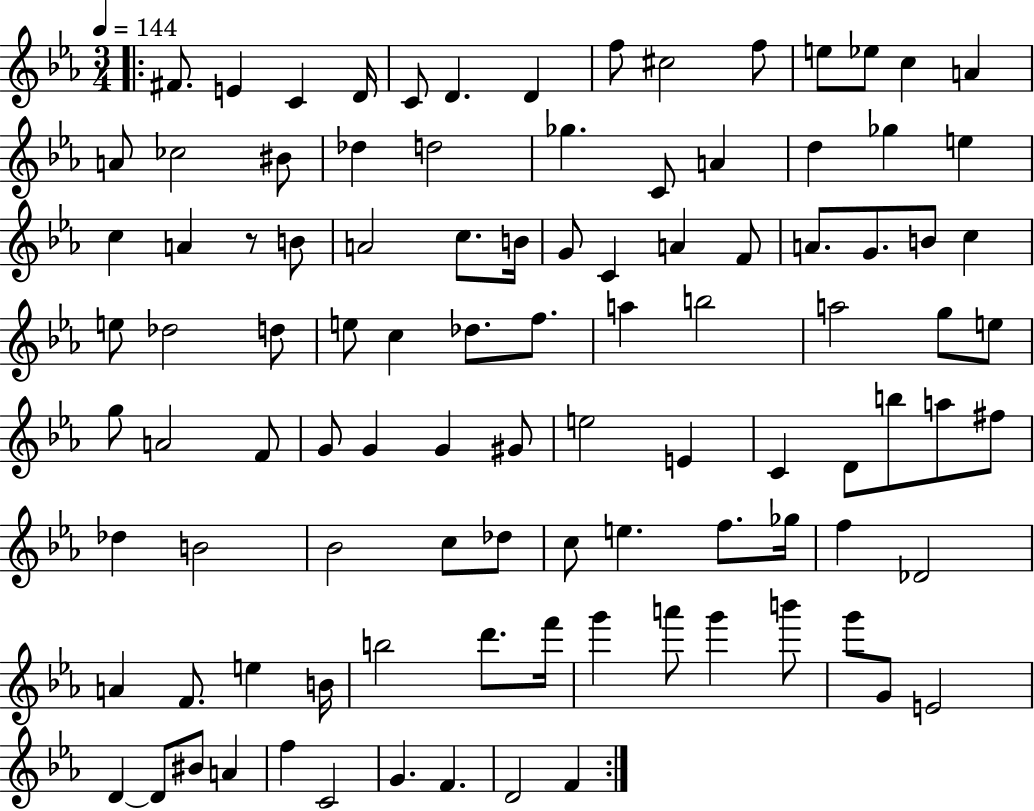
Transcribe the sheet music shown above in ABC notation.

X:1
T:
M:3/4
L:1/8
Q:1/4=144
K:Eb
|: ^F3/2 =E2 C2 D/2 | C D3 D2 | f ^c4 f | =e _e c2 =A2 |
=A _c4 ^B | _d2 =d4 | _g3 C =A2 | d2 _g2 =e2 |
c2 =A2 z =B | =A4 c3/2 =B/2 | G C2 =A2 F | =A3/2 G3/2 =B c2 |
=e _d4 =d | =e c2 _d3/2 f3/2 | =a2 =b4 | =a4 g =e |
g =A4 F | G G2 G2 ^G | =e4 =E2 | C2 D =b =a ^f |
_d2 =B4 | B4 c _d | c =e3 f3/2 _g/2 | f2 _D4 |
=A2 F3/2 =e2 =B/2 | =b4 d'3/2 f'/2 | g'2 =a' g'2 =b' | g' G =E4 |
D2- D ^B =A2 | f2 C4 | G3 F3 | D4 F2 :|